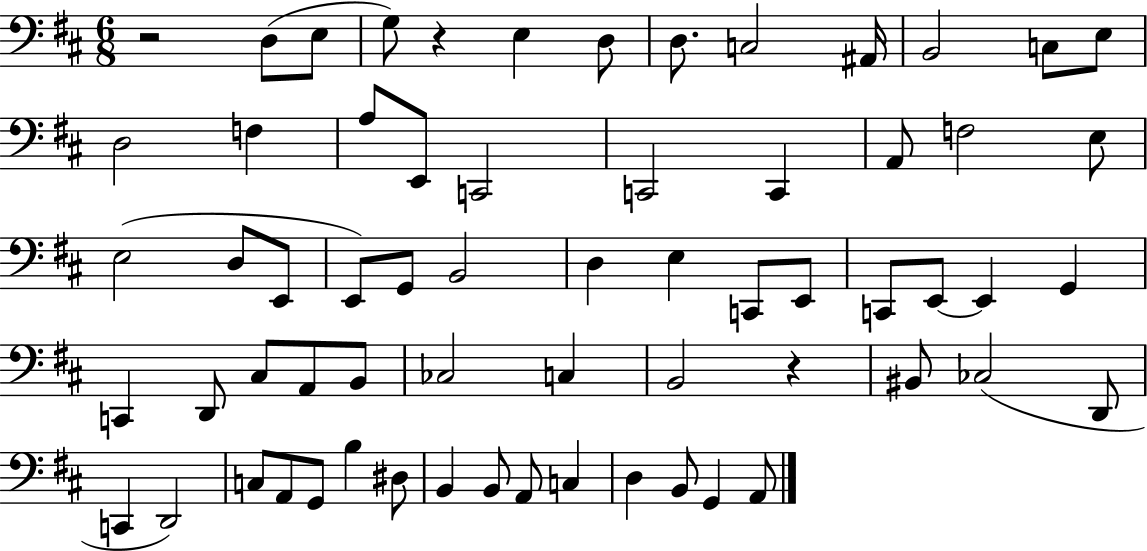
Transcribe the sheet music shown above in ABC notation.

X:1
T:
M:6/8
L:1/8
K:D clef=bass
z4 (D, E, | G,) z2 E,2 D, | D,3/2 =C,4 ^A,,/2 | B,,4 =C, E, |
D,4 =F,2 | A, E,, =C,,4 | =C,,4 =C,,2 | A,, =F,4 E, |
(E,4 D, E,, | E,,) G,, B,,4 | D,2 E,2 =C,, E,, | =C,, E,,- E,,2 G,,2 |
=C,,2 D,, ^C, A,, B,, | _C,4 =C,2 | B,,4 z2 | ^B,, (_C,4 D,, |
=C,,2 D,,4) | =C, A,, G,, B,2 ^D, | B,,2 B,, A,, =C,2 | D,2 B,, G,,2 A,, |]